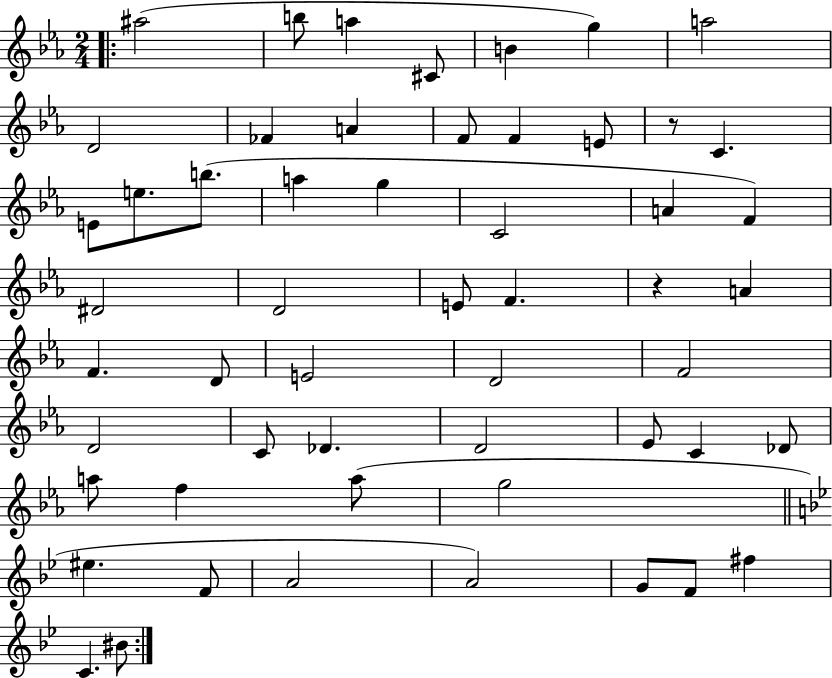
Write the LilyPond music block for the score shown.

{
  \clef treble
  \numericTimeSignature
  \time 2/4
  \key ees \major
  \repeat volta 2 { \bar ".|:" ais''2( | b''8 a''4 cis'8 | b'4 g''4) | a''2 | \break d'2 | fes'4 a'4 | f'8 f'4 e'8 | r8 c'4. | \break e'8 e''8. b''8.( | a''4 g''4 | c'2 | a'4 f'4) | \break dis'2 | d'2 | e'8 f'4. | r4 a'4 | \break f'4. d'8 | e'2 | d'2 | f'2 | \break d'2 | c'8 des'4. | d'2 | ees'8 c'4 des'8 | \break a''8 f''4 a''8( | g''2 | \bar "||" \break \key bes \major eis''4. f'8 | a'2 | a'2) | g'8 f'8 fis''4 | \break c'4. bis'8 | }
}